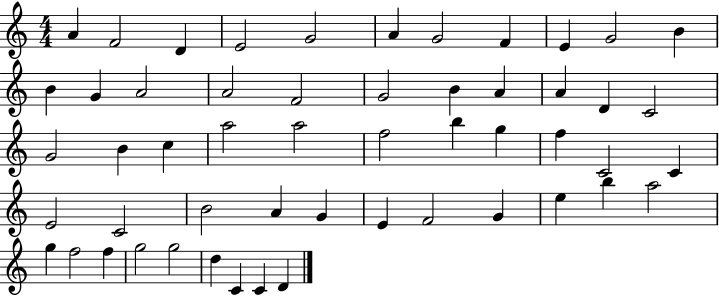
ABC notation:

X:1
T:
M:4/4
L:1/8
K:C
A2 F4 D2 | E4 G4 | A2 G4 F2 | E2 G4 B2 |
B2 G2 A4 | A4 F4 | G4 B2 A2 | A2 D2 C4 |
G4 B2 c2 | a4 a4 | f4 b2 g2 | f2 C4 C2 |
E4 C4 | B4 A2 G2 | E2 F4 G2 | e2 b2 a4 |
g2 f4 f2 | g4 g4 | d2 C2 C2 D2 |]